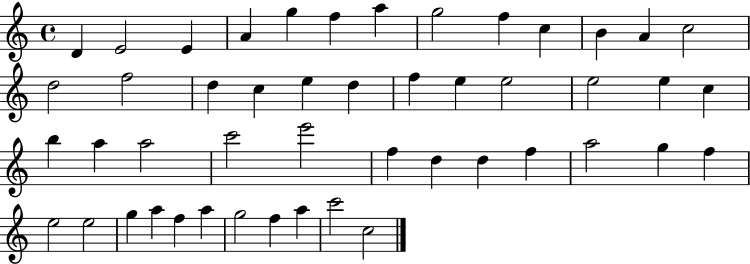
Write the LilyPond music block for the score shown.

{
  \clef treble
  \time 4/4
  \defaultTimeSignature
  \key c \major
  d'4 e'2 e'4 | a'4 g''4 f''4 a''4 | g''2 f''4 c''4 | b'4 a'4 c''2 | \break d''2 f''2 | d''4 c''4 e''4 d''4 | f''4 e''4 e''2 | e''2 e''4 c''4 | \break b''4 a''4 a''2 | c'''2 e'''2 | f''4 d''4 d''4 f''4 | a''2 g''4 f''4 | \break e''2 e''2 | g''4 a''4 f''4 a''4 | g''2 f''4 a''4 | c'''2 c''2 | \break \bar "|."
}